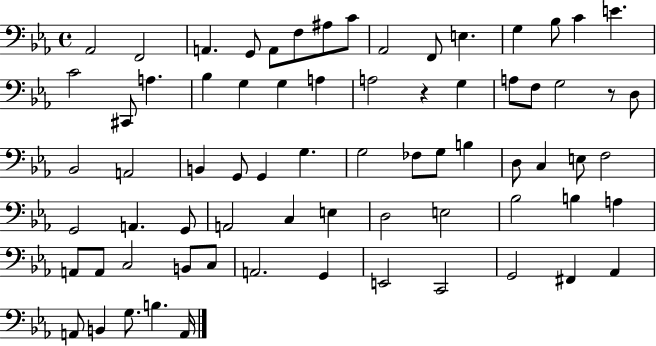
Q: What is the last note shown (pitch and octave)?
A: A2